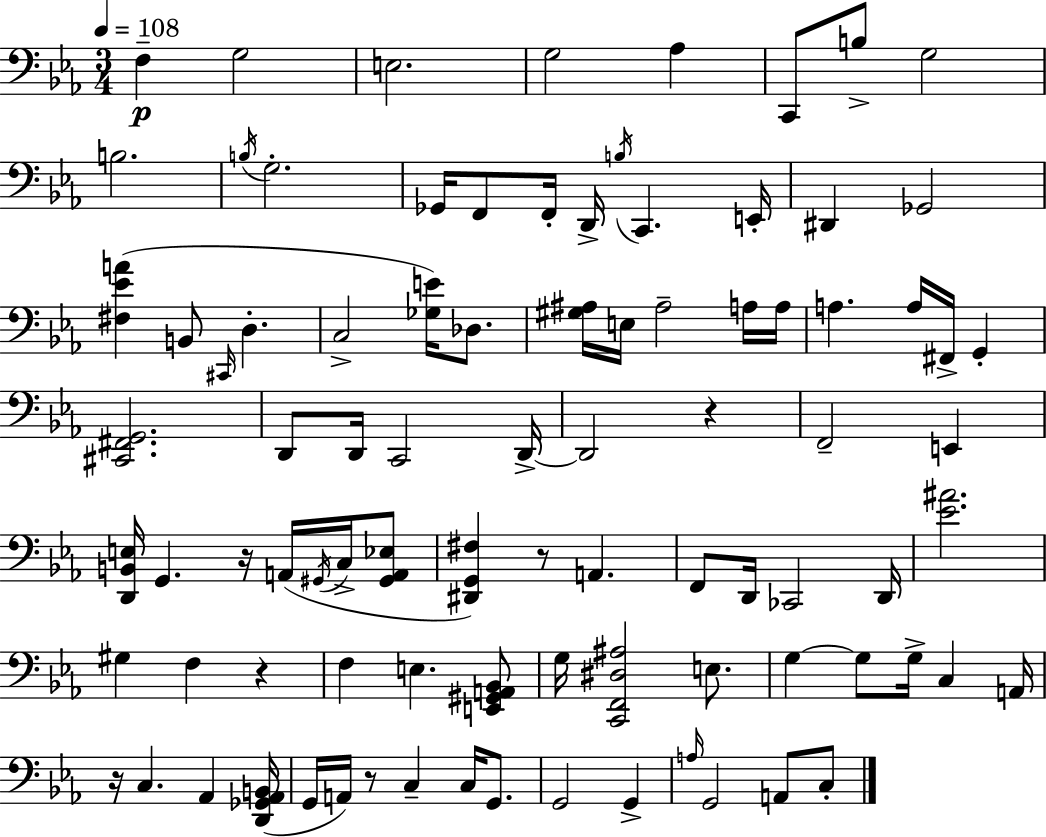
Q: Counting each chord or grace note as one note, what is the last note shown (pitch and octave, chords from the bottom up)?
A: C3